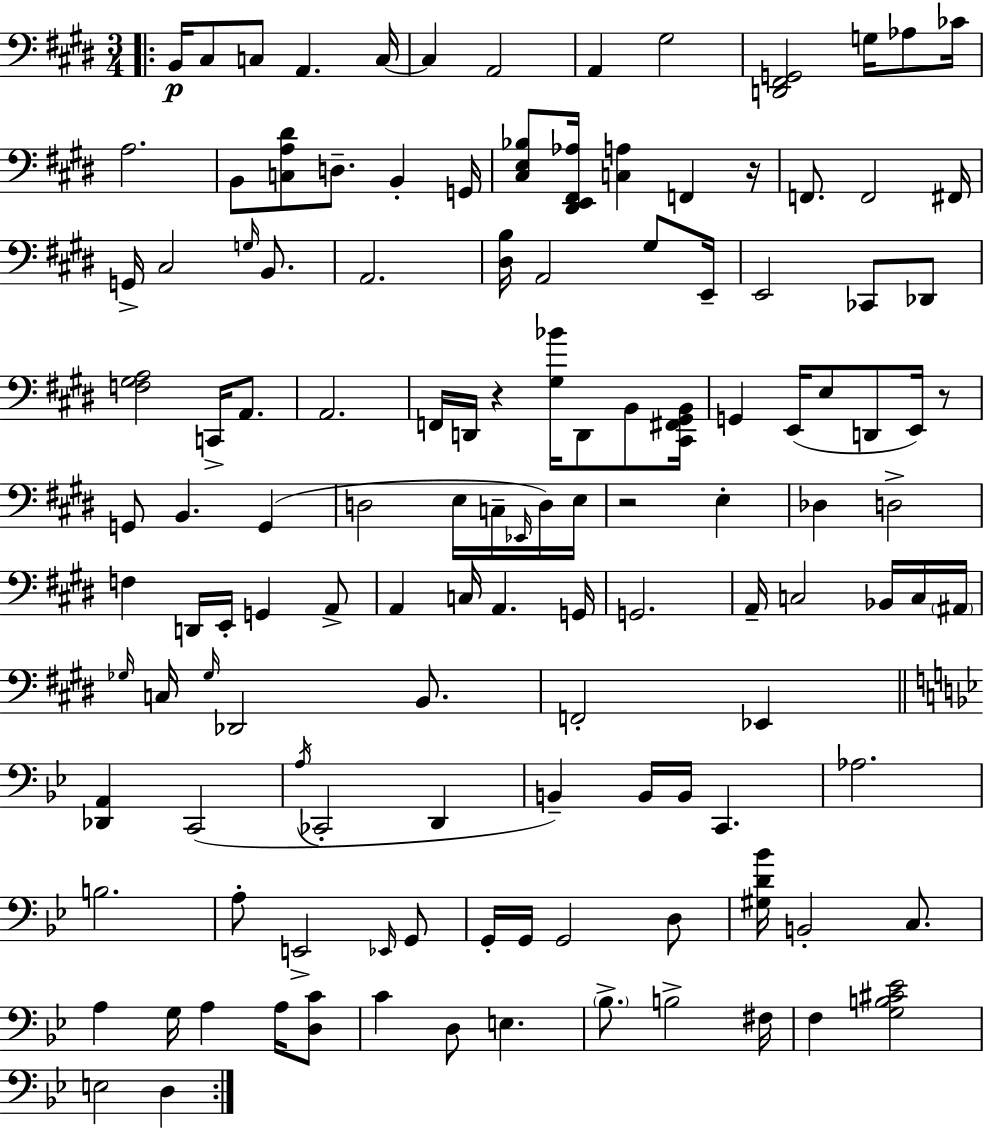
{
  \clef bass
  \numericTimeSignature
  \time 3/4
  \key e \major
  \repeat volta 2 { \bar ".|:" b,16\p cis8 c8 a,4. c16~ | c4 a,2 | a,4 gis2 | <d, fis, g,>2 g16 aes8 ces'16 | \break a2. | b,8 <c a dis'>8 d8.-- b,4-. g,16 | <cis e bes>8 <dis, e, fis, aes>16 <c a>4 f,4 r16 | f,8. f,2 fis,16 | \break g,16-> cis2 \grace { g16 } b,8. | a,2. | <dis b>16 a,2 gis8 e,16-- | e,2 ces,8 des,8 | \break <f gis a>2 c,16-> a,8. | a,2. | f,16 d,16 r4 <gis bes'>16 d,8 b,8 <cis, fis, gis, b,>16 | g,4 e,16( e8 d,8 e,16) r8 | \break g,8 b,4. g,4( | d2 e16 c16-- \grace { ees,16 } d16) e16 | r2 e4-. | des4 d2-> | \break f4 d,16 e,16-. g,4 a,8-> | a,4 c16 a,4. g,16 | g,2. | a,16-- c2 bes,16 c16 \parenthesize ais,16 | \break \grace { ges16 } c16 \grace { ges16 } des,2 b,8. | f,2-. ees,4 | \bar "||" \break \key bes \major <des, a,>4 c,2( | \acciaccatura { a16 } ces,2-. d,4 | b,4--) b,16 b,16 c,4. | aes2. | \break b2. | a8-. e,2-> \grace { ees,16 } g,8 | g,16-. g,16 g,2 d8 | <gis d' bes'>16 b,2-. c8. | \break a4 g16 a4 a16 <d c'>8 | c'4 d8 e4. | \parenthesize bes8.-> b2-> fis16 | f4 <g b cis' ees'>2 | \break e2 d4 | }
}